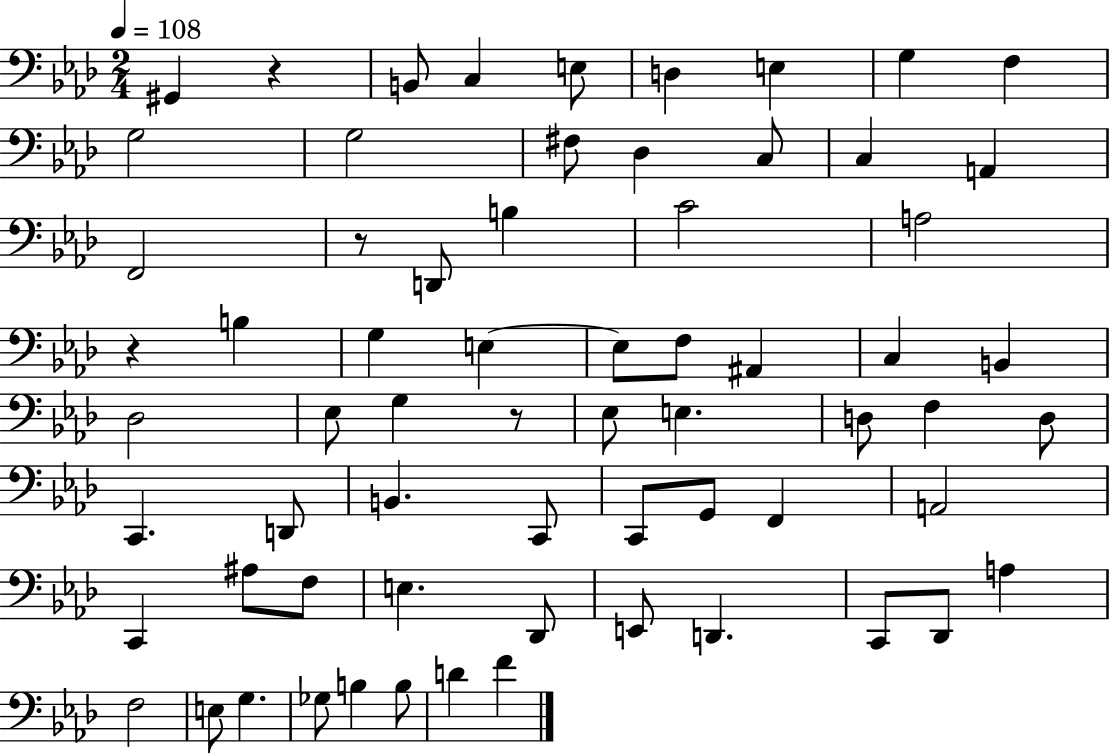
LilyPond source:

{
  \clef bass
  \numericTimeSignature
  \time 2/4
  \key aes \major
  \tempo 4 = 108
  gis,4 r4 | b,8 c4 e8 | d4 e4 | g4 f4 | \break g2 | g2 | fis8 des4 c8 | c4 a,4 | \break f,2 | r8 d,8 b4 | c'2 | a2 | \break r4 b4 | g4 e4~ | e8 f8 ais,4 | c4 b,4 | \break des2 | ees8 g4 r8 | ees8 e4. | d8 f4 d8 | \break c,4. d,8 | b,4. c,8 | c,8 g,8 f,4 | a,2 | \break c,4 ais8 f8 | e4. des,8 | e,8 d,4. | c,8 des,8 a4 | \break f2 | e8 g4. | ges8 b4 b8 | d'4 f'4 | \break \bar "|."
}